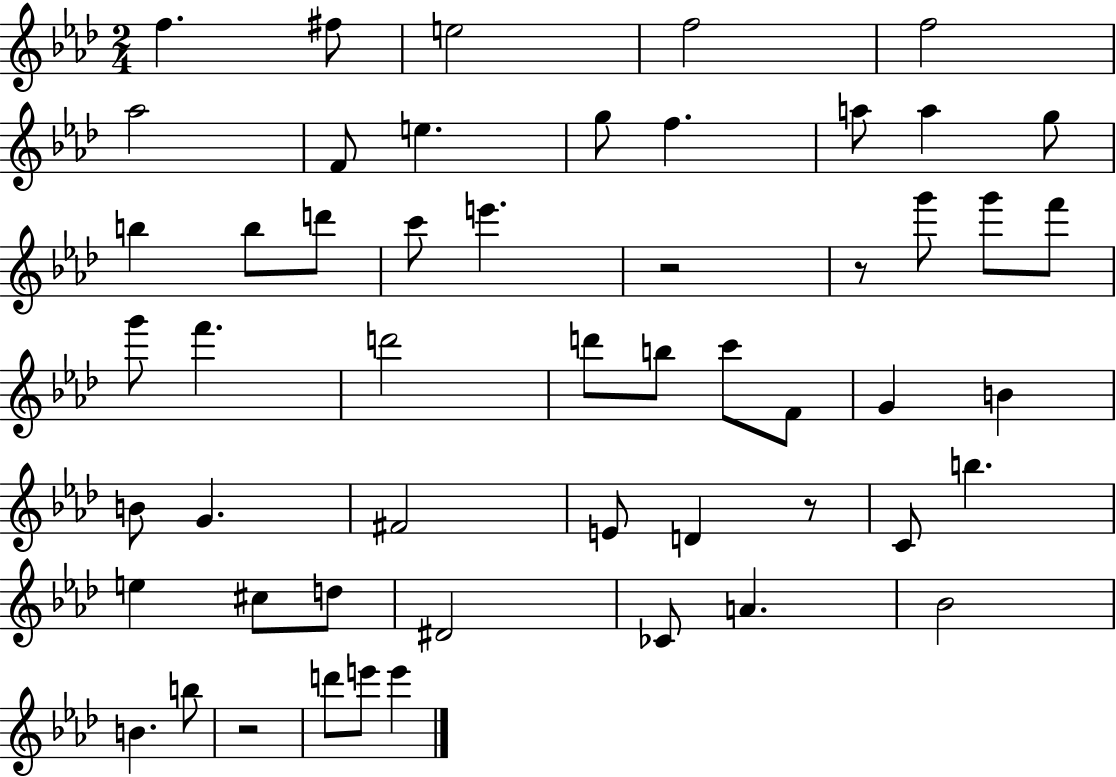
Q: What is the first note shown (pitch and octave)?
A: F5